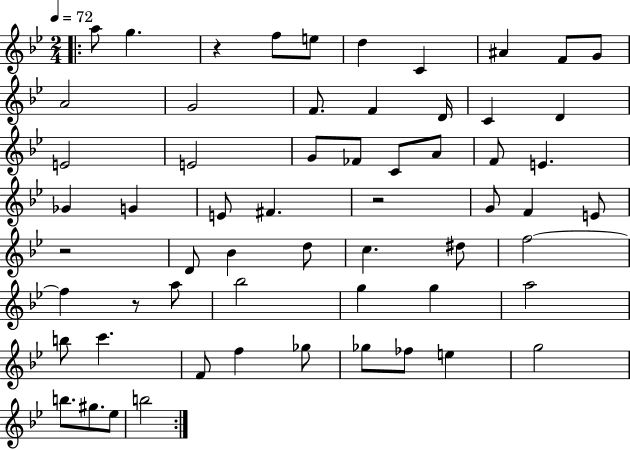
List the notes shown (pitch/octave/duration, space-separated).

A5/e G5/q. R/q F5/e E5/e D5/q C4/q A#4/q F4/e G4/e A4/h G4/h F4/e. F4/q D4/s C4/q D4/q E4/h E4/h G4/e Fb4/e C4/e A4/e F4/e E4/q. Gb4/q G4/q E4/e F#4/q. R/h G4/e F4/q E4/e R/h D4/e Bb4/q D5/e C5/q. D#5/e F5/h F5/q R/e A5/e Bb5/h G5/q G5/q A5/h B5/e C6/q. F4/e F5/q Gb5/e Gb5/e Fb5/e E5/q G5/h B5/e. G#5/e. Eb5/e B5/h